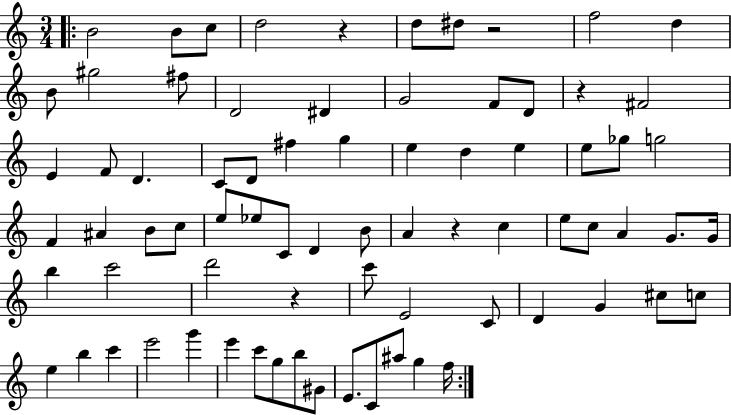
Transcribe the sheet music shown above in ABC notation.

X:1
T:
M:3/4
L:1/8
K:C
|: B4 B c | d4 z2 | d ^d z4 | f4 d2 |
B ^g4 ^f | D4 ^D2 | G4 F D | z2 ^F4 |
E2 F D3 | C D ^f2 g2 | e2 d2 e2 | e _g =g4 |
F2 ^A2 B c | e _e C D2 B | A2 z2 c2 | e c A2 G3/2 G/2 |
b2 c'4 | d'4 z2 | c' E4 C | D2 G2 ^c =c |
e2 b2 c'2 | e'4 g'2 | e'2 c' g b ^G | E3/2 C ^a g2 f/2 :|